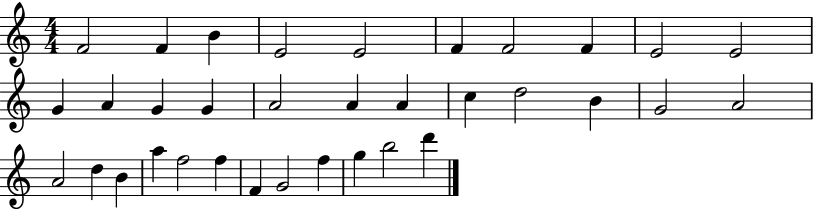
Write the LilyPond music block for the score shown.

{
  \clef treble
  \numericTimeSignature
  \time 4/4
  \key c \major
  f'2 f'4 b'4 | e'2 e'2 | f'4 f'2 f'4 | e'2 e'2 | \break g'4 a'4 g'4 g'4 | a'2 a'4 a'4 | c''4 d''2 b'4 | g'2 a'2 | \break a'2 d''4 b'4 | a''4 f''2 f''4 | f'4 g'2 f''4 | g''4 b''2 d'''4 | \break \bar "|."
}